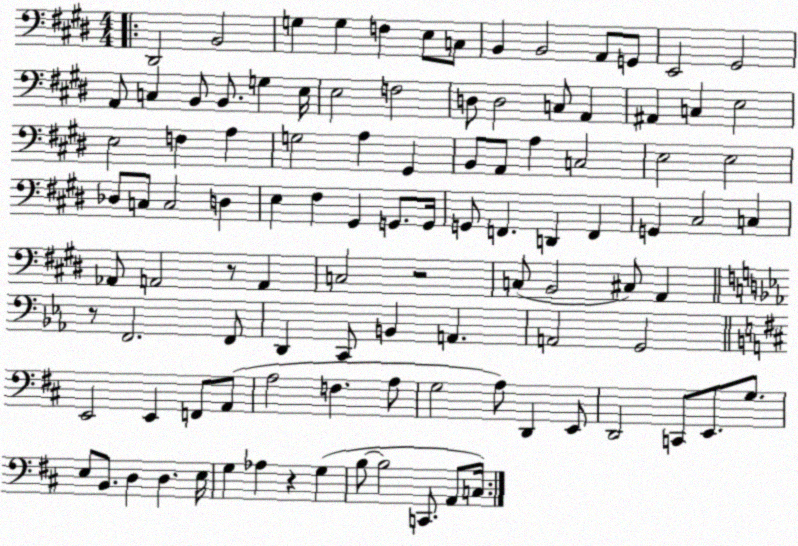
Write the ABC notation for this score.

X:1
T:
M:4/4
L:1/8
K:E clef=bass
|: D,,4 B,,4 | =G,2 =G,2 =F,2 E, =C, | B,,2 B,,4 A,, =G,, | E,,4 G,,4 |
A,, =C,2 B,, B,,3/2 =G,2 E,/2 | E,4 =F,4 | =D, =D,4 =C, A,,2 | ^A,,2 =C,2 E,4 |
E,4 =F,2 A,2 | =G,4 A,2 ^G,,2 | B,, A,, A,2 =C,4 | E,4 E,4 |
_D, =C, =C,4 =D,2 | E,2 F,2 G,,2 =G,,3/2 =G,,/2 | =G,, =F,,3 =D,,2 =F,,2 | =G,,2 C,4 =C,2 |
_A,, =A,,4 z =A,,2 | =C,4 z4 | (=C, B,,4 ^C,) A,,2 ||
K:Eb clef=bass
z F,,6 F,, | D,,2 C,, =B,,2 =A,,3 | =A,,4 G,,4 ||
K:D clef=bass
E,,4 E,,2 =F,, (A,, | A,4 =F,3 A, | G,4 A,) D,,2 E,, | D,,4 =C,, E,,3/2 G,3/2 |
E, B,,3/2 D,2 D,3 E,/2 | G,2 _A,2 z2 (G,2 | B,- B,4 =C,,3/2 A,, =C,/2) :|